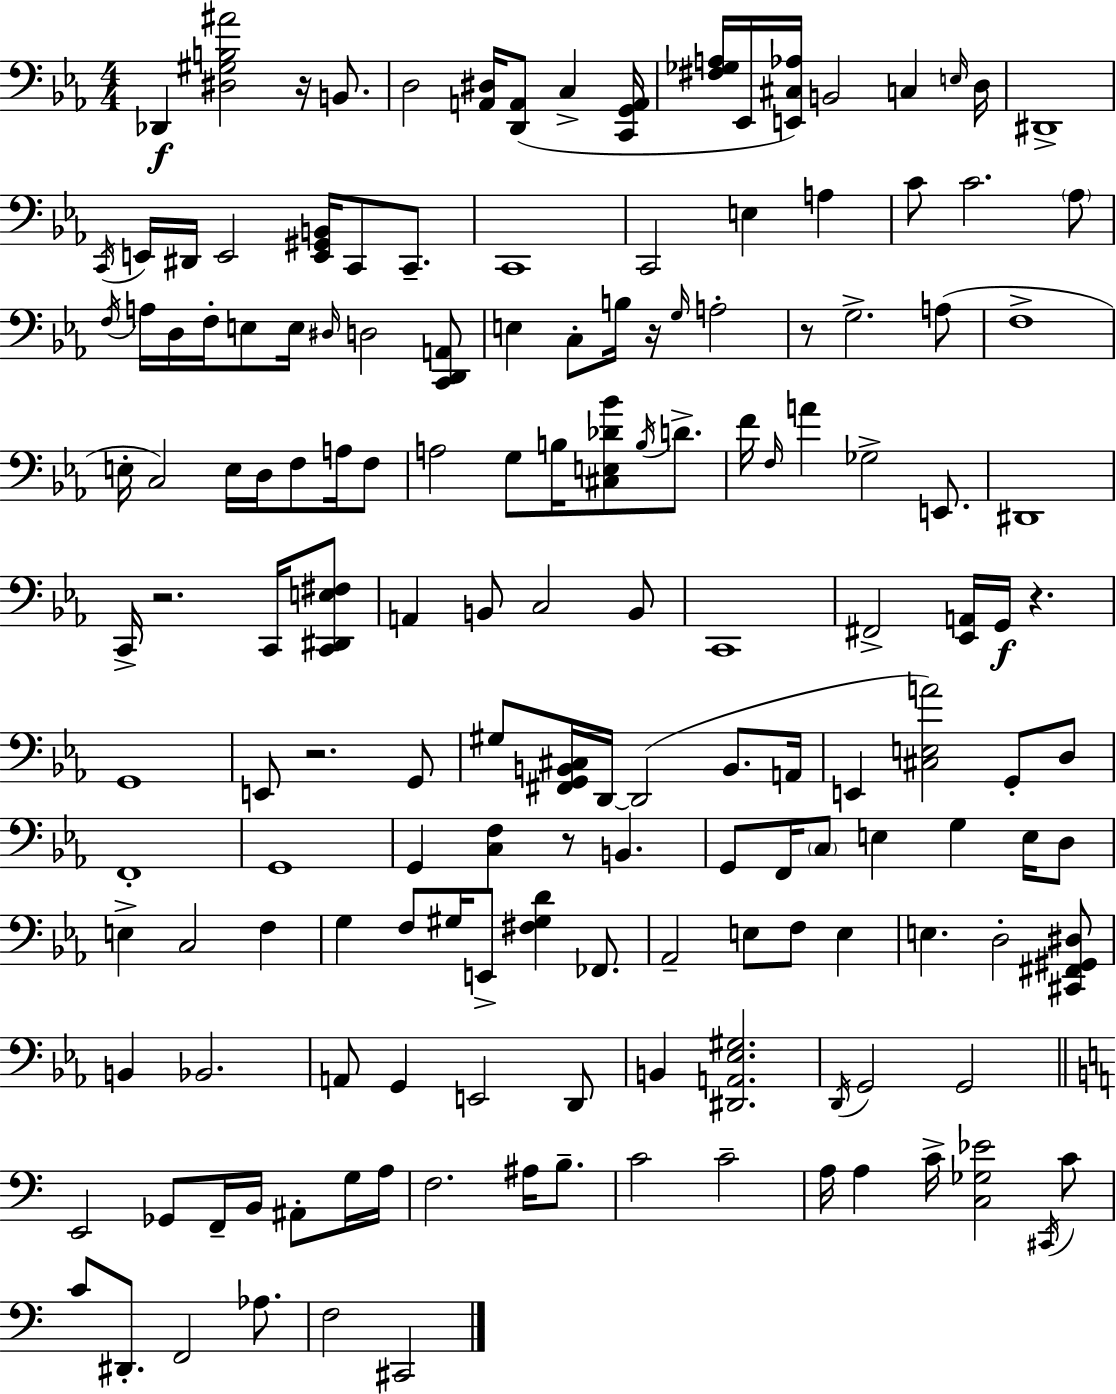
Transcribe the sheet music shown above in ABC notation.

X:1
T:
M:4/4
L:1/8
K:Eb clef=bass
!f!_D,,2 [^D,^G,=B,^A]4 z/2 =B,,3/2 | D,4 [=A,,^D,]/2 ([=D,,=A,,] !accent!C,2 [C,,G,,=A,,]/2 | [^F,_G,=A,]/2 E,,/2 [=E,,^C,_A,]/2) =B,,4 =C,2 {=E,/2} D,/2 | !accent!^D,,8 |
{/C,,/2} =E,,/2 ^D,,/2 =E,,4 [=E,,^G,,=B,,]/2 C,, !tenuto!C,,3/2 | C,,8 | C,,4 =E,2 =A,2 | C C6 A, |
{/F,/2} =A,/2 D,/2 .F,/2 =E, =E,/2 {^D,/2} =D,4 [C,,=D,,=A,,] | =E,2 .C, =B,/2 z/2 {G,/2} .=A,4 | z !accent!G,6 (=A, | !accent!F,8 |
.=E,/2 C,4) =E,/2 D,/2 F, =A,/2 F, | =A,4 G, =B,/2 [^C,=E,_D_B] {/=B,/2} !accent!=D3/2 | F/2 {F,/2} =A2 !accent!_G,4 =E,,3/2 | ^D,,8 |
!accent!C,,/2 z6 C,,/2 [C,,^D,,=E,^F,] | =A,,2 =B,, C,4 =B,, | C,,8 | !accent!^F,,4 [E,,=A,,]/2 !f!G,,/2 z3 |
G,,8 | =E,, z6 G,, | ^G, [^F,,=G,,=B,,^C,]/2 D,,/2- (D,,4 =B,,3/2 =A,,/2 | =E,,2 [^C,=E,=A]4) .G,, D, |
.F,,8 | G,,8 | G,,2 [C,F,]2 z =B,,3 | G,, F,,/2 C, =E,2 G,2 =E,/2 D, |
!accent!=E,2 C,4 F,2 | G,2 F, ^G,/2 !accent!=E,, [^F,^G,D]2 _F,,3/2 | !tenuto!A,,4 =E, F, =E,2 | =E,3 .D,4 [^C,,^F,,^G,,^D,] |
=B,,2 _B,,6 | =A,, G,,2 =E,,4 D,, | =B,,2 [^D,,=A,,E,^G,]6 | {/D,,/2} G,,4 G,,4 ||
K:C clef=bass
E,,4 _G,, !tenuto!F,,/2 B,,/2 .^A,, =G,/2 =A,/2 | F,6 ^A,/2 !tenuto!B,3/2 | C4 !tenuto!C4 | A,/2 A,2 !accent!C/2 [C,_G,_E]4 {/^C,,/2} =C |
C .^D,,3/2 F,,4 _A,3/2 | F,4 ^C,,4 |]